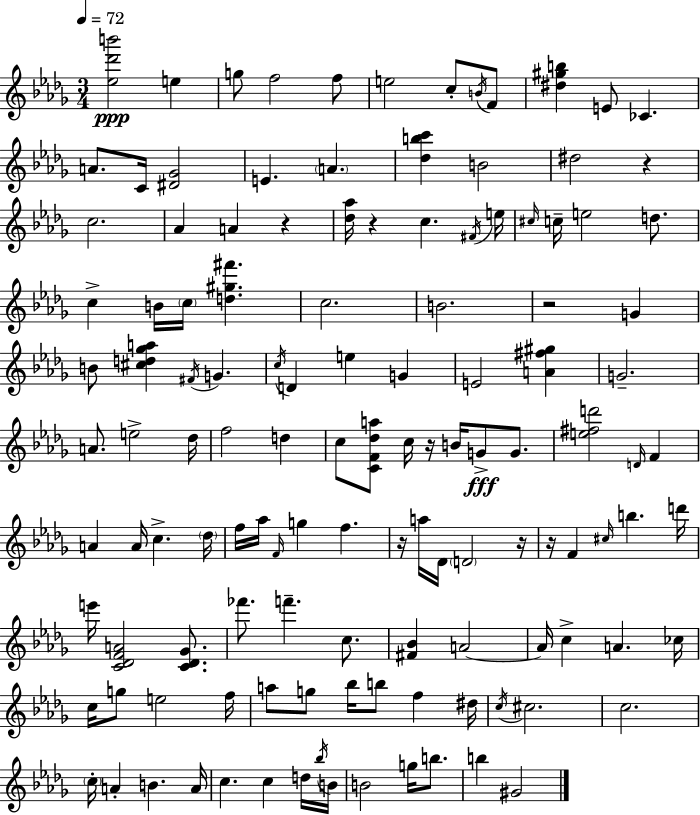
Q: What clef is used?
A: treble